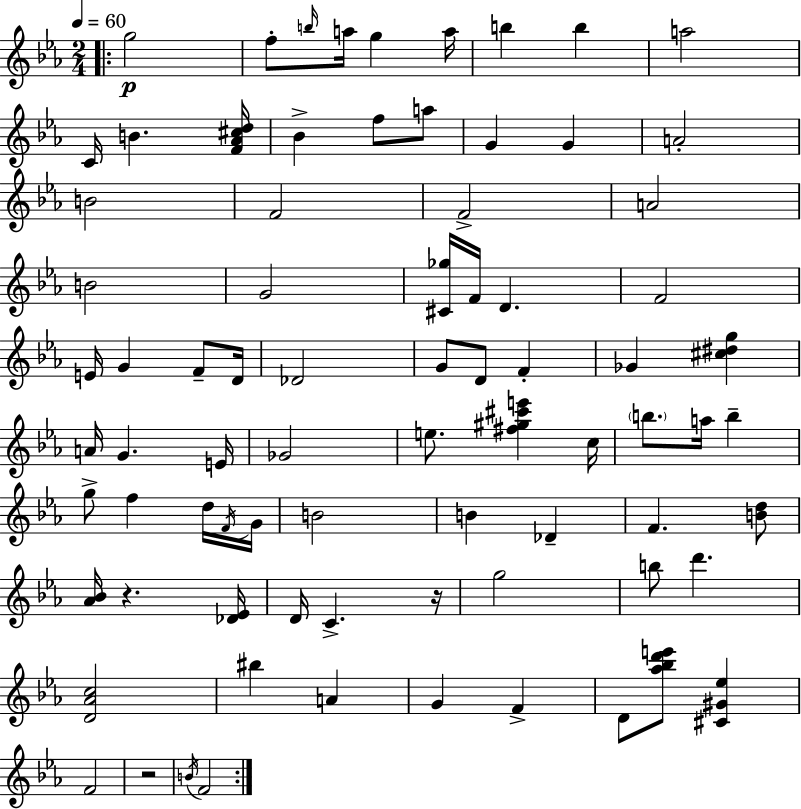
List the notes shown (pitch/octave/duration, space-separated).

G5/h F5/e {B5/s} A5/s G5/q A5/s B5/q B5/q A5/h C4/s B4/q. [F4,Ab4,C#5,D5]/s Bb4/q F5/e A5/e G4/q G4/q A4/h B4/h F4/h F4/h A4/h B4/h G4/h [C#4,Gb5]/s F4/s D4/q. F4/h E4/s G4/q F4/e D4/s Db4/h G4/e D4/e F4/q Gb4/q [C#5,D#5,G5]/q A4/s G4/q. E4/s Gb4/h E5/e. [F#5,G#5,C#6,E6]/q C5/s B5/e. A5/s B5/q G5/e F5/q D5/s {F4/s} G4/s B4/h B4/q Db4/q F4/q. [B4,D5]/e [Ab4,Bb4]/s R/q. [Db4,Eb4]/s D4/s C4/q. R/s G5/h B5/e D6/q. [D4,Ab4,C5]/h B#5/q A4/q G4/q F4/q D4/e [Ab5,Bb5,D6,E6]/e [C#4,G#4,Eb5]/q F4/h R/h {B4/s} F4/h